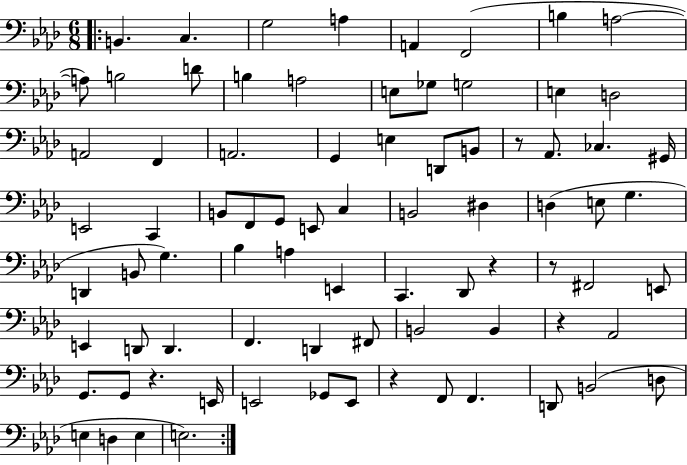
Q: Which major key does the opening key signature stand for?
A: Ab major